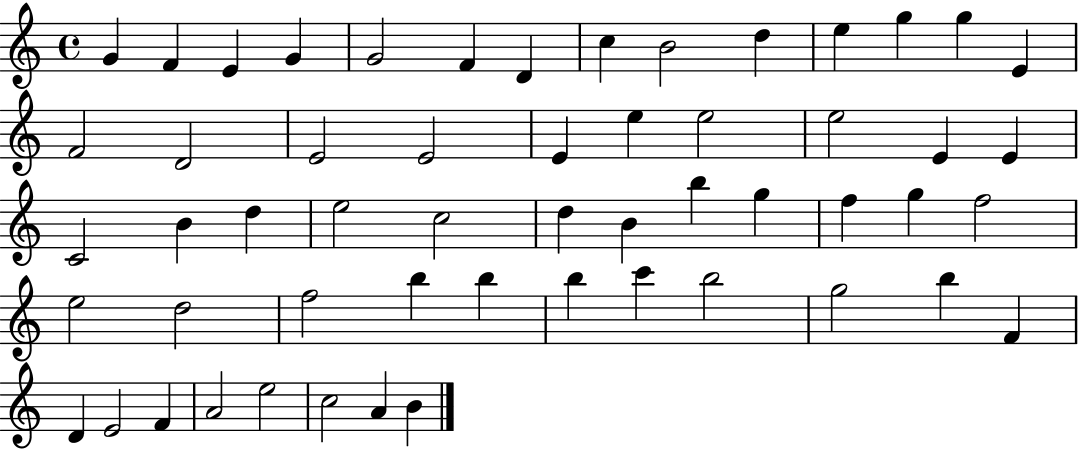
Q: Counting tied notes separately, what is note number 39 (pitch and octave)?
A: F5